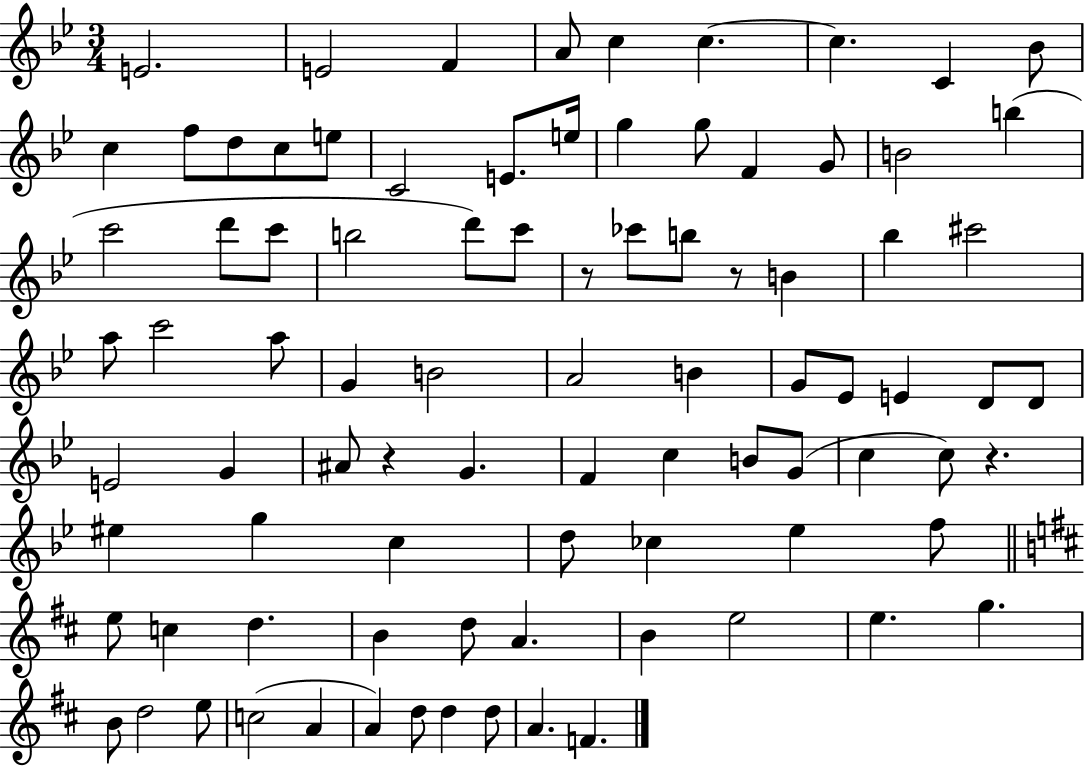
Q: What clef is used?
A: treble